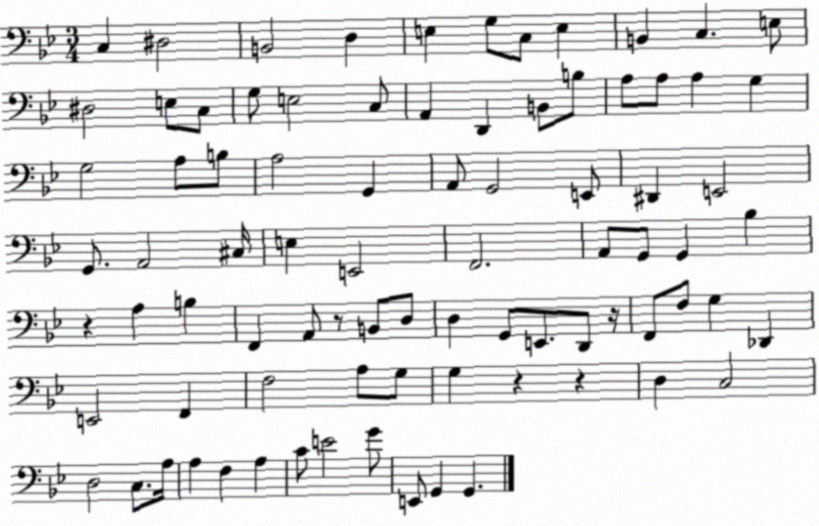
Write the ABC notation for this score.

X:1
T:
M:3/4
L:1/8
K:Bb clef=bass
C,2 ^D,4 | =B,,4 D,2 | =E,2 G, C, =E,2 | =B,,2 C,3 =E, |
^D,4 =E, C, | G, =E,4 C, | A,,2 D,,2 =B,, =B, | A, A, A,2 G,2 |
G,4 A, =B, | A,4 G,,2 | A,, G,,4 =E,, | ^D,,2 =E,,4 |
G,,3/2 A,,4 ^C,/2 | =E,2 =E,,4 | F,,6 | A,, G,, G,,2 B,2 |
z2 A,2 =B,2 | F,,2 A,, z =B,, D, | D,2 G,, =E,,3/2 D,, z/2 | F,, F, G,2 _D,,2 |
=E,,4 F,,2 | F,4 A, G, | G,2 z2 z2 | D,2 C,4 |
D,4 C,3/2 A,/2 | A,2 F,2 A,2 | C =E4 G | =E,, G,,2 G,,3 |]